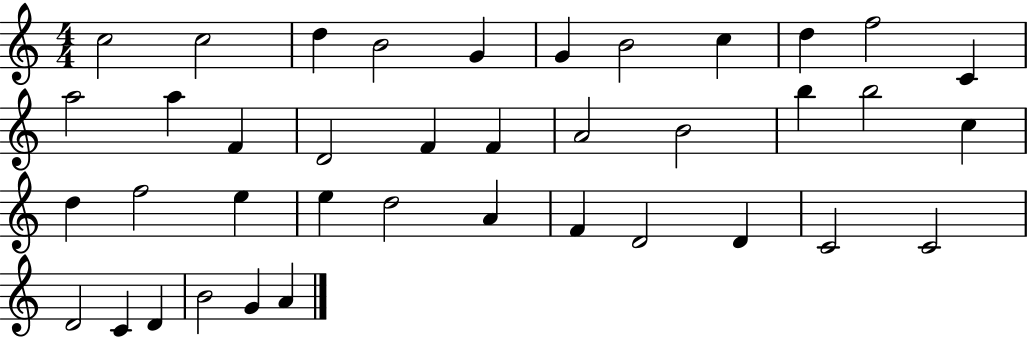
X:1
T:
M:4/4
L:1/8
K:C
c4 c4 | d2 B4 G2 | G2 B4 c2 | d2 f4 C2 |
a4 a2 F2 | D4 F2 F2 | A4 B4 | b2 b4 c2 |
d2 f4 e2 | e2 d4 A2 | F2 D4 D2 | C4 C4 |
D4 C2 D2 | B4 G2 A2 |]